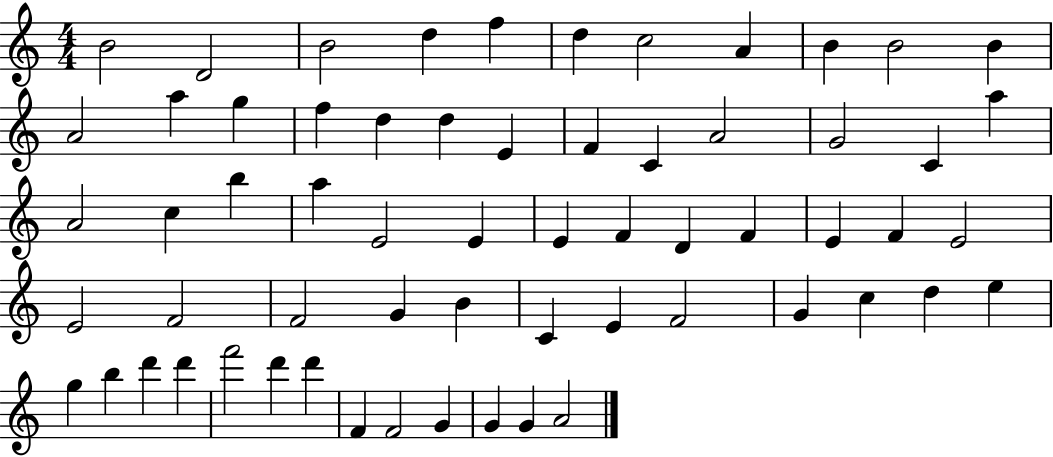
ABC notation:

X:1
T:
M:4/4
L:1/8
K:C
B4 D4 | B4 d2 f2 | d2 c4 A2 | B2 B4 B2 |
A4 a2 g2 | f2 d2 d2 E2 | F2 C2 A4 | G4 C2 a2 |
A4 c2 b2 | a2 E4 E2 | E2 F2 D2 F2 | E2 F2 E4 |
E4 F4 | F4 G2 B2 | C2 E2 F4 | G2 c2 d2 e2 |
g2 b2 d'2 d'2 | f'4 d'2 d'2 | F2 F4 G2 | G2 G2 A4 |]